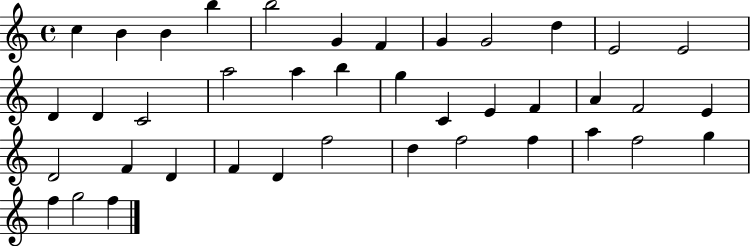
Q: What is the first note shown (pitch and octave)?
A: C5